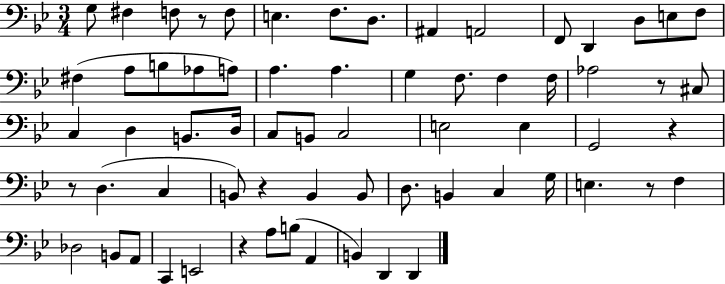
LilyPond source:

{
  \clef bass
  \numericTimeSignature
  \time 3/4
  \key bes \major
  g8 fis4 f8 r8 f8 | e4. f8. d8. | ais,4 a,2 | f,8 d,4 d8 e8 f8 | \break fis4( a8 b8 aes8 a8) | a4. a4. | g4 f8. f4 f16 | aes2 r8 cis8 | \break c4 d4 b,8. d16 | c8 b,8 c2 | e2 e4 | g,2 r4 | \break r8 d4.( c4 | b,8) r4 b,4 b,8 | d8. b,4 c4 g16 | e4. r8 f4 | \break des2 b,8 a,8 | c,4 e,2 | r4 a8 b8( a,4 | b,4) d,4 d,4 | \break \bar "|."
}